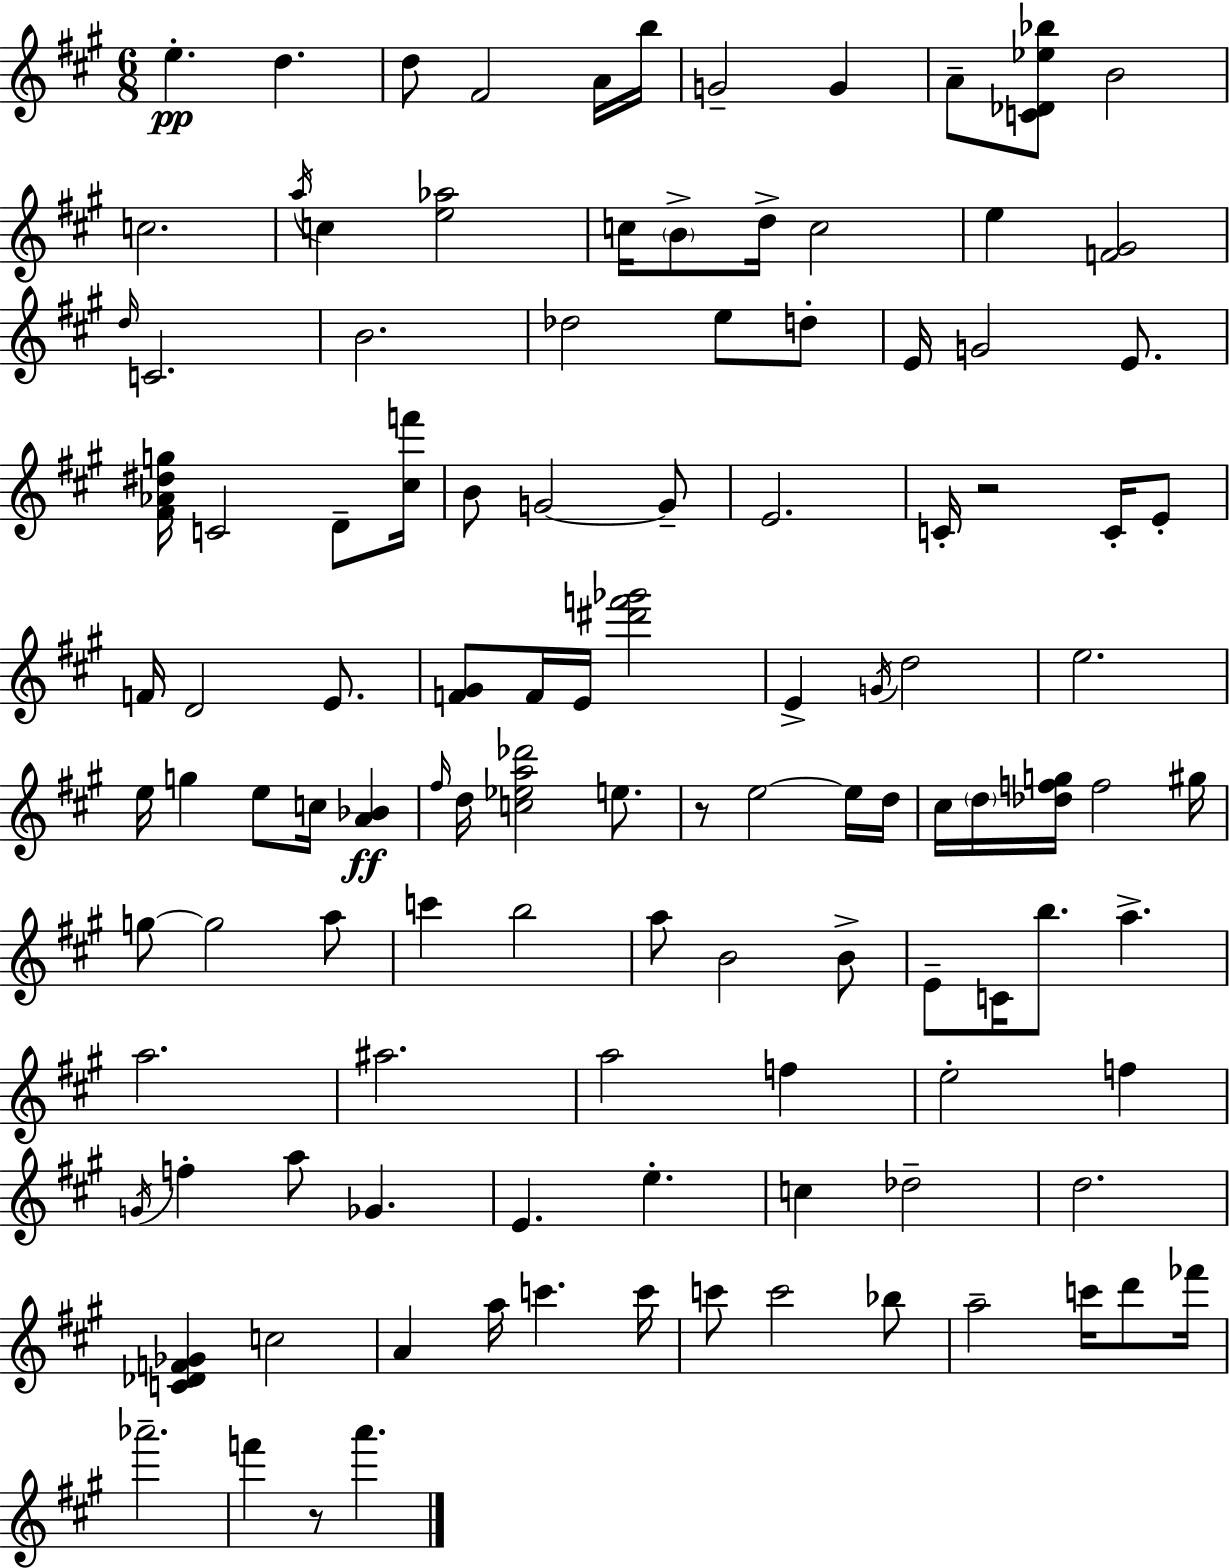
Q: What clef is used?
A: treble